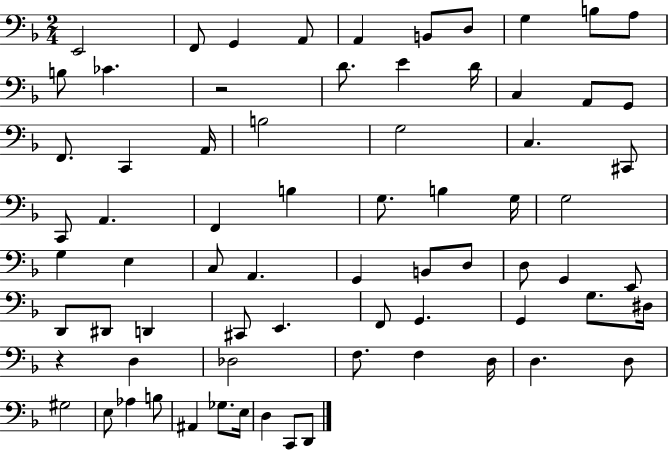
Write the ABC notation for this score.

X:1
T:
M:2/4
L:1/8
K:F clef=bass
E,,4 | F,, G,,2 A,, | A,,2 =B,, D, | G,2 =B, A, |
=B, _C3 | z4 | D3/2 E2 D/2 | C,2 A,, G,, |
F,,3/2 C,,2 A,,/2 | =B,4 | G,4 | C,3 ^C,, |
C,, A,,3 | F,,2 =B,2 | G,3/2 =B,2 G,/2 | G,4 |
G,2 E,2 | C, A,,3 | G,,2 =B,, D, | D, G,,2 E,, |
D,, ^D,, =D,,2 | ^C,, E,,3 | F,, G,,3 | G,,2 G,3/2 ^D,/2 |
z2 D,2 | _D,4 | F,3/2 F,2 D,/2 | D,3 D, |
^G,4 | E, _A,2 =B, | ^A,,2 _G,3/2 E,/2 | D,2 C,, D,, |]